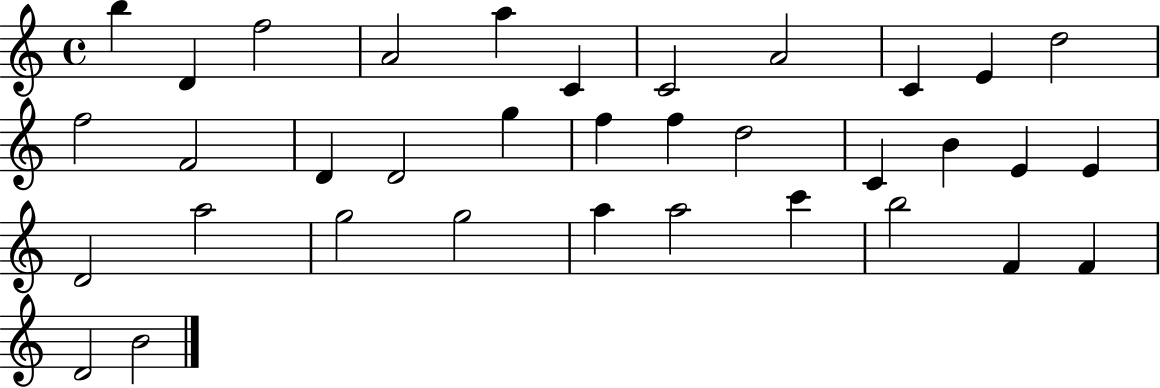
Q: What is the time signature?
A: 4/4